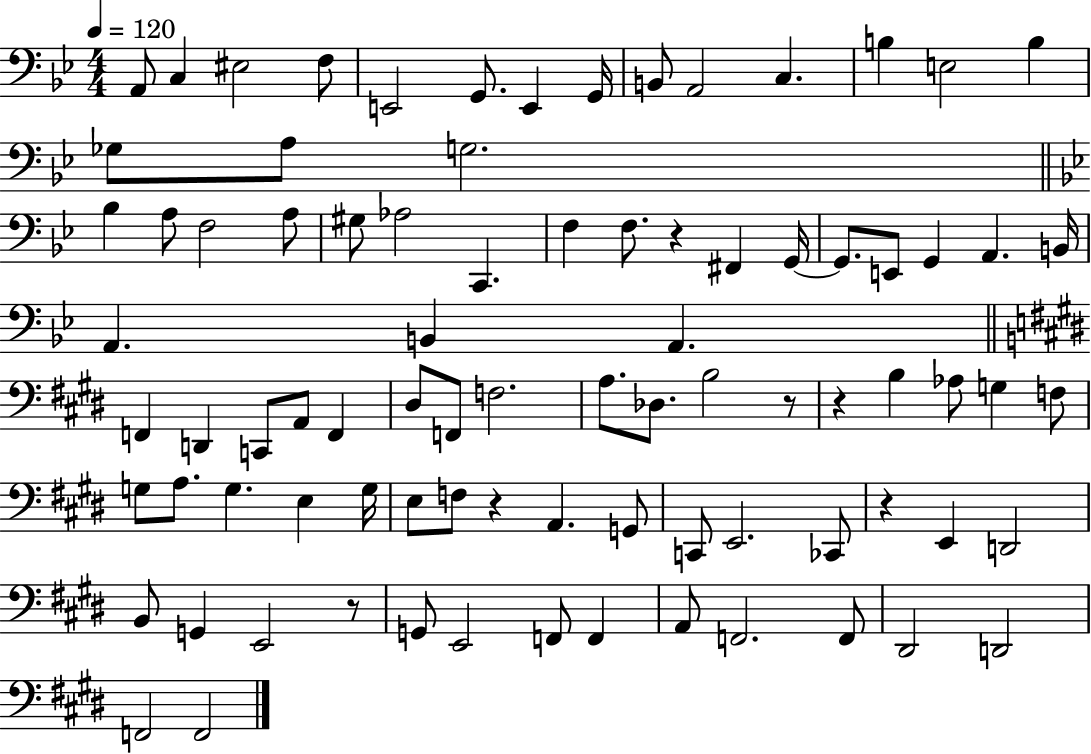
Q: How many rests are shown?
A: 6